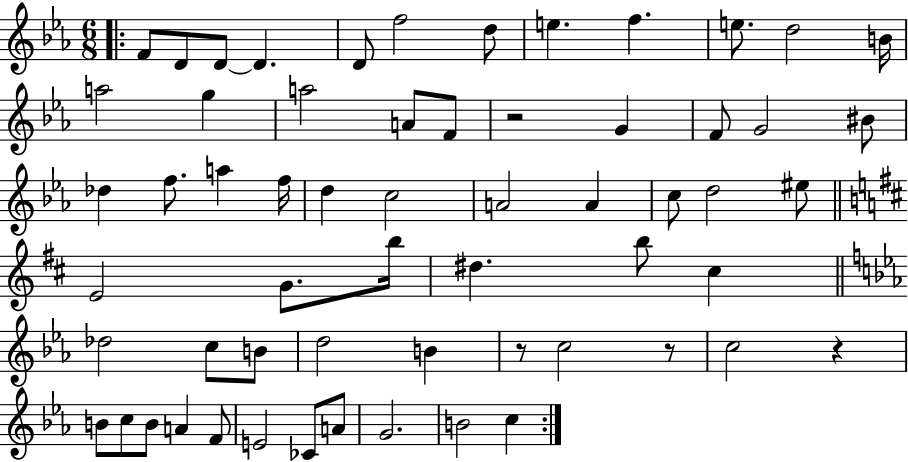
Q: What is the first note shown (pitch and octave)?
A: F4